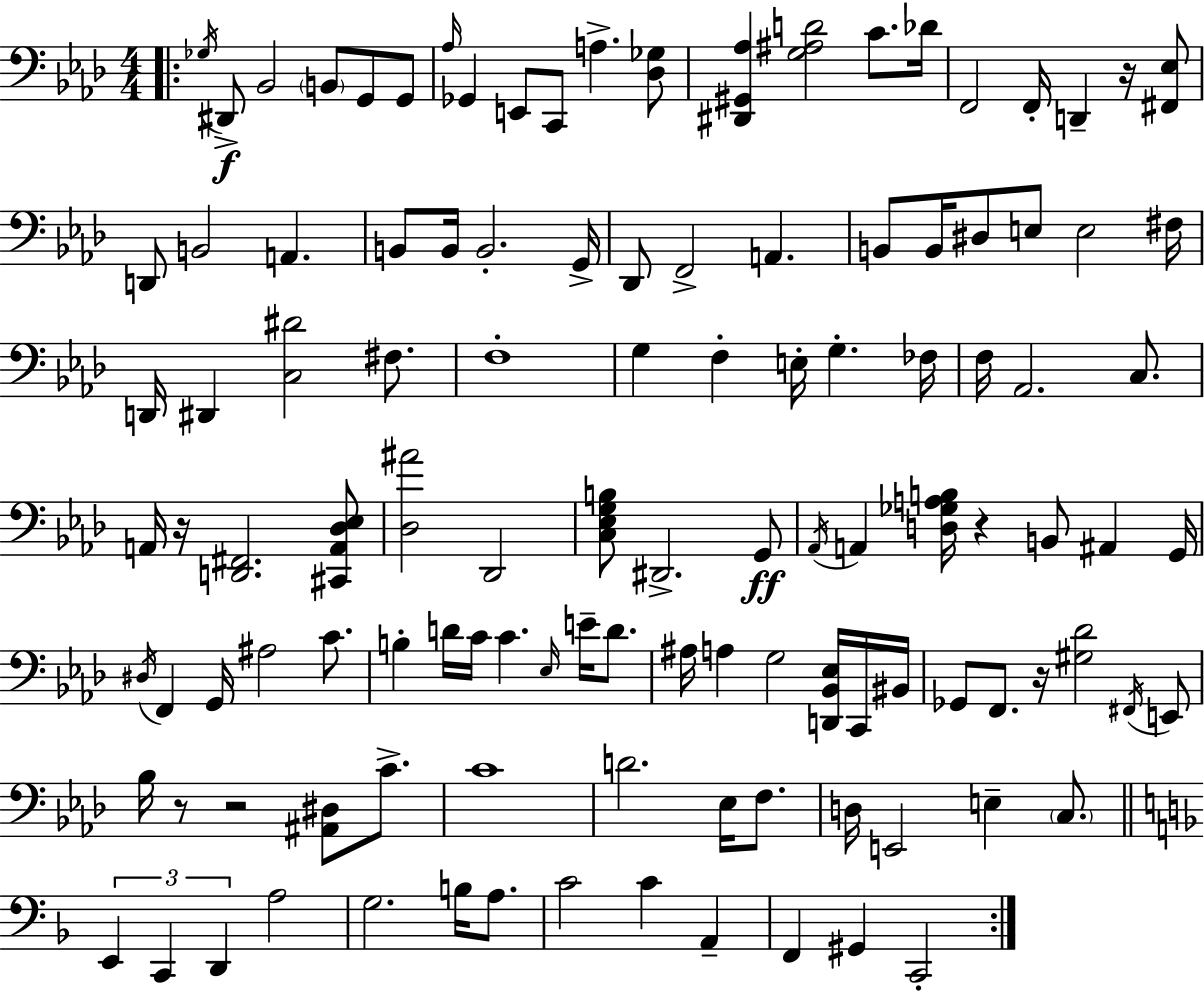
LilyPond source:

{
  \clef bass
  \numericTimeSignature
  \time 4/4
  \key f \minor
  \repeat volta 2 { \bar ".|:" \acciaccatura { ges16 }\f dis,8-> bes,2 \parenthesize b,8 g,8 g,8 | \grace { aes16 } ges,4 e,8 c,8 a4.-> <des ges>8 | <dis, gis, aes>4 <g ais d'>2 c'8. des'16 | f,2 f,16-. d,4-- r16 <fis, ees>8 | \break d,8 b,2 a,4. | b,8 b,16 b,2.-. g,16-> | des,8 f,2-> a,4. | b,8 b,16 dis8 e8 e2 fis16 | \break d,16 dis,4 <c dis'>2 fis8. | f1-. | g4 f4-. e16-. g4.-. fes16 | f16 aes,2. c8. | \break a,16 r16 <d, fis,>2. <cis, a, des ees>8 | <des ais'>2 des,2 | <c ees g b>8 dis,2.-> g,8\ff | \acciaccatura { aes,16 } a,4 <d ges a b>16 r4 b,8 ais,4 g,16 | \break \acciaccatura { dis16 } f,4 g,16 ais2 c'8. | b4-. d'16 c'16 c'4. \grace { ees16 } e'16-- d'8. | ais16 a4 g2 <d, bes, ees>16 c,16 bis,16 | ges,8 f,8. r16 <gis des'>2 \acciaccatura { fis,16 } e,8 | \break bes16 r8 r2 <ais, dis>8 c'8.-> | c'1 | d'2. ees16 f8. | d16 e,2 e4-- \parenthesize c8. | \break \bar "||" \break \key d \minor \tuplet 3/2 { e,4 c,4 d,4 } a2 | g2. b16 a8. | c'2 c'4 a,4-- | f,4 gis,4 c,2-. | \break }
}